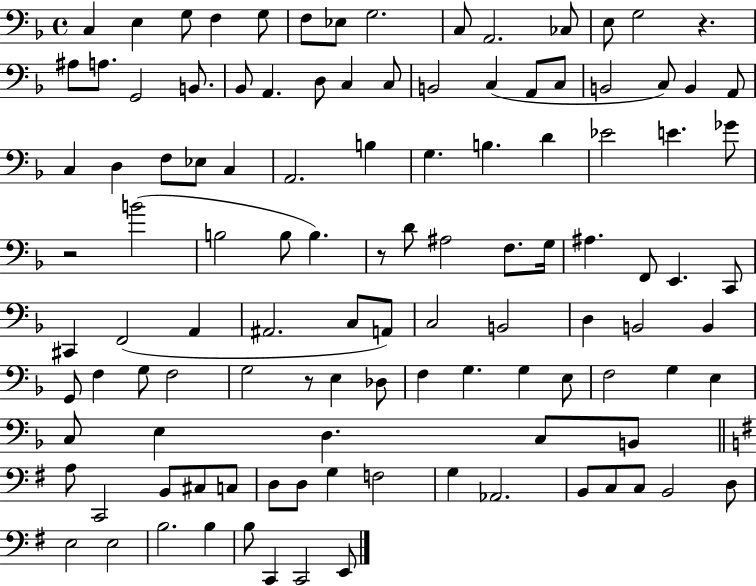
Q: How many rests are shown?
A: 4